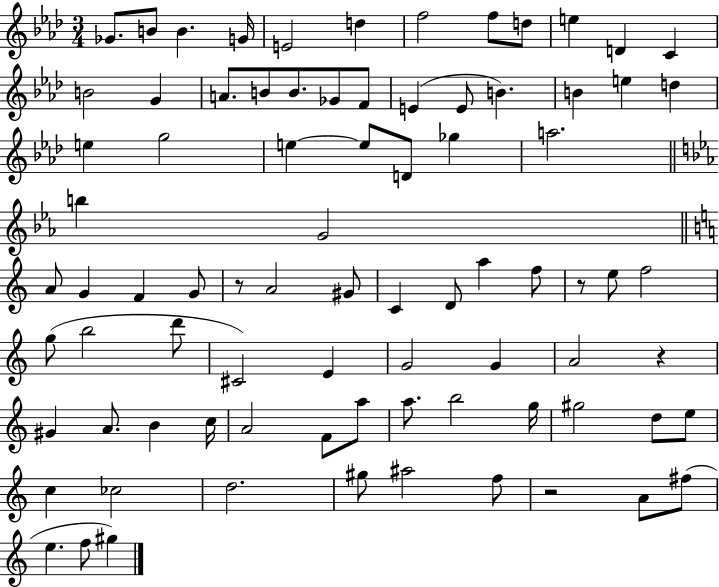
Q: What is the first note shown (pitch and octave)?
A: Gb4